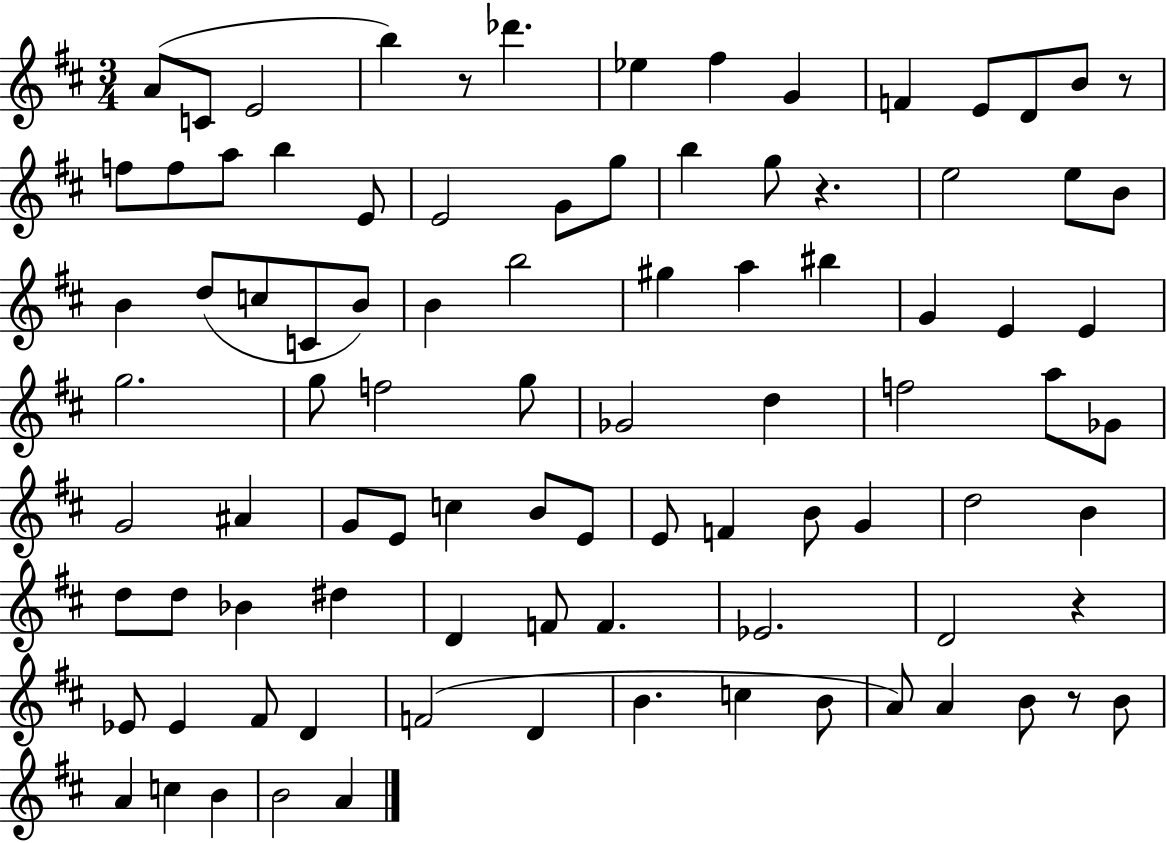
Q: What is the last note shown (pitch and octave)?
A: A4